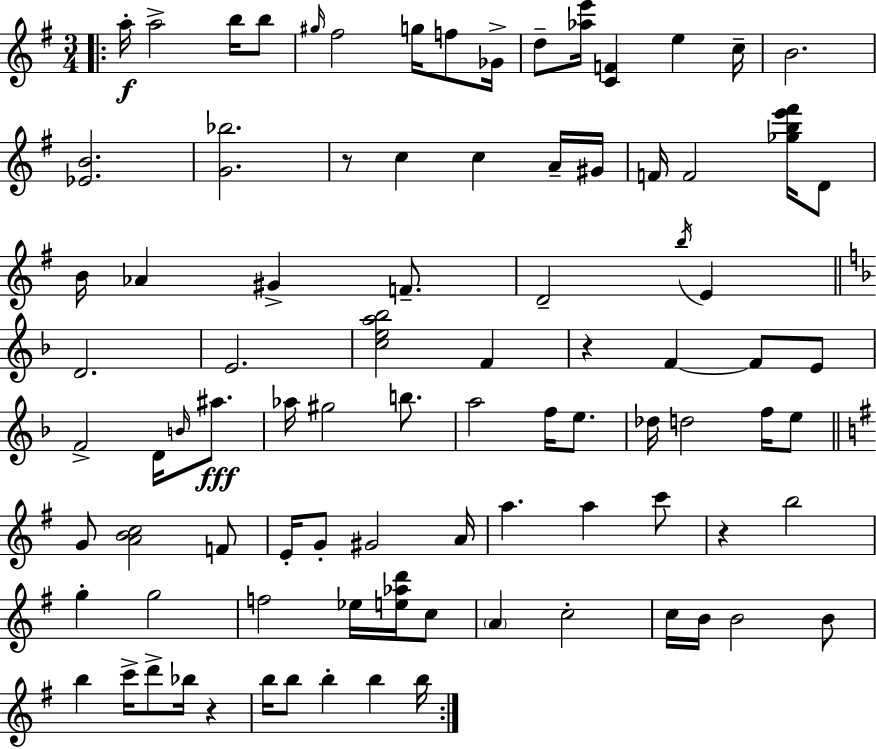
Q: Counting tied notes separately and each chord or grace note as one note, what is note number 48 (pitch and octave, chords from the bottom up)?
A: F5